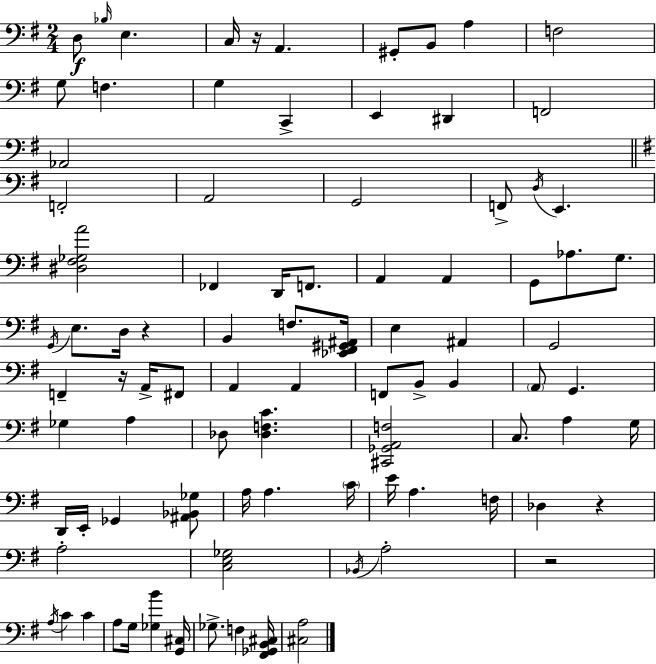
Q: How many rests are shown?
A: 5